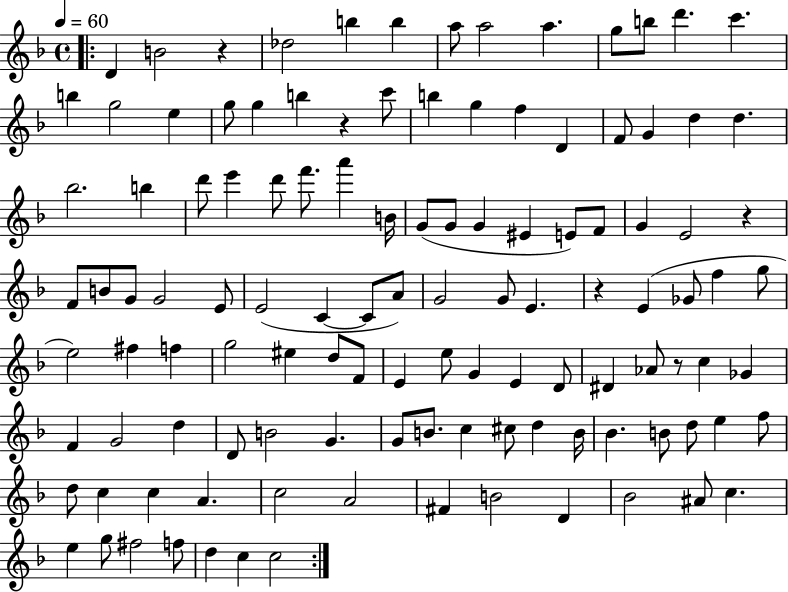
{
  \clef treble
  \time 4/4
  \defaultTimeSignature
  \key f \major
  \tempo 4 = 60
  \repeat volta 2 { \bar ".|:" d'4 b'2 r4 | des''2 b''4 b''4 | a''8 a''2 a''4. | g''8 b''8 d'''4. c'''4. | \break b''4 g''2 e''4 | g''8 g''4 b''4 r4 c'''8 | b''4 g''4 f''4 d'4 | f'8 g'4 d''4 d''4. | \break bes''2. b''4 | d'''8 e'''4 d'''8 f'''8. a'''4 b'16 | g'8( g'8 g'4 eis'4 e'8) f'8 | g'4 e'2 r4 | \break f'8 b'8 g'8 g'2 e'8 | e'2( c'4~ c'8 a'8) | g'2 g'8 e'4. | r4 e'4( ges'8 f''4 g''8 | \break e''2) fis''4 f''4 | g''2 eis''4 d''8 f'8 | e'4 e''8 g'4 e'4 d'8 | dis'4 aes'8 r8 c''4 ges'4 | \break f'4 g'2 d''4 | d'8 b'2 g'4. | g'8 b'8. c''4 cis''8 d''4 b'16 | bes'4. b'8 d''8 e''4 f''8 | \break d''8 c''4 c''4 a'4. | c''2 a'2 | fis'4 b'2 d'4 | bes'2 ais'8 c''4. | \break e''4 g''8 fis''2 f''8 | d''4 c''4 c''2 | }
}